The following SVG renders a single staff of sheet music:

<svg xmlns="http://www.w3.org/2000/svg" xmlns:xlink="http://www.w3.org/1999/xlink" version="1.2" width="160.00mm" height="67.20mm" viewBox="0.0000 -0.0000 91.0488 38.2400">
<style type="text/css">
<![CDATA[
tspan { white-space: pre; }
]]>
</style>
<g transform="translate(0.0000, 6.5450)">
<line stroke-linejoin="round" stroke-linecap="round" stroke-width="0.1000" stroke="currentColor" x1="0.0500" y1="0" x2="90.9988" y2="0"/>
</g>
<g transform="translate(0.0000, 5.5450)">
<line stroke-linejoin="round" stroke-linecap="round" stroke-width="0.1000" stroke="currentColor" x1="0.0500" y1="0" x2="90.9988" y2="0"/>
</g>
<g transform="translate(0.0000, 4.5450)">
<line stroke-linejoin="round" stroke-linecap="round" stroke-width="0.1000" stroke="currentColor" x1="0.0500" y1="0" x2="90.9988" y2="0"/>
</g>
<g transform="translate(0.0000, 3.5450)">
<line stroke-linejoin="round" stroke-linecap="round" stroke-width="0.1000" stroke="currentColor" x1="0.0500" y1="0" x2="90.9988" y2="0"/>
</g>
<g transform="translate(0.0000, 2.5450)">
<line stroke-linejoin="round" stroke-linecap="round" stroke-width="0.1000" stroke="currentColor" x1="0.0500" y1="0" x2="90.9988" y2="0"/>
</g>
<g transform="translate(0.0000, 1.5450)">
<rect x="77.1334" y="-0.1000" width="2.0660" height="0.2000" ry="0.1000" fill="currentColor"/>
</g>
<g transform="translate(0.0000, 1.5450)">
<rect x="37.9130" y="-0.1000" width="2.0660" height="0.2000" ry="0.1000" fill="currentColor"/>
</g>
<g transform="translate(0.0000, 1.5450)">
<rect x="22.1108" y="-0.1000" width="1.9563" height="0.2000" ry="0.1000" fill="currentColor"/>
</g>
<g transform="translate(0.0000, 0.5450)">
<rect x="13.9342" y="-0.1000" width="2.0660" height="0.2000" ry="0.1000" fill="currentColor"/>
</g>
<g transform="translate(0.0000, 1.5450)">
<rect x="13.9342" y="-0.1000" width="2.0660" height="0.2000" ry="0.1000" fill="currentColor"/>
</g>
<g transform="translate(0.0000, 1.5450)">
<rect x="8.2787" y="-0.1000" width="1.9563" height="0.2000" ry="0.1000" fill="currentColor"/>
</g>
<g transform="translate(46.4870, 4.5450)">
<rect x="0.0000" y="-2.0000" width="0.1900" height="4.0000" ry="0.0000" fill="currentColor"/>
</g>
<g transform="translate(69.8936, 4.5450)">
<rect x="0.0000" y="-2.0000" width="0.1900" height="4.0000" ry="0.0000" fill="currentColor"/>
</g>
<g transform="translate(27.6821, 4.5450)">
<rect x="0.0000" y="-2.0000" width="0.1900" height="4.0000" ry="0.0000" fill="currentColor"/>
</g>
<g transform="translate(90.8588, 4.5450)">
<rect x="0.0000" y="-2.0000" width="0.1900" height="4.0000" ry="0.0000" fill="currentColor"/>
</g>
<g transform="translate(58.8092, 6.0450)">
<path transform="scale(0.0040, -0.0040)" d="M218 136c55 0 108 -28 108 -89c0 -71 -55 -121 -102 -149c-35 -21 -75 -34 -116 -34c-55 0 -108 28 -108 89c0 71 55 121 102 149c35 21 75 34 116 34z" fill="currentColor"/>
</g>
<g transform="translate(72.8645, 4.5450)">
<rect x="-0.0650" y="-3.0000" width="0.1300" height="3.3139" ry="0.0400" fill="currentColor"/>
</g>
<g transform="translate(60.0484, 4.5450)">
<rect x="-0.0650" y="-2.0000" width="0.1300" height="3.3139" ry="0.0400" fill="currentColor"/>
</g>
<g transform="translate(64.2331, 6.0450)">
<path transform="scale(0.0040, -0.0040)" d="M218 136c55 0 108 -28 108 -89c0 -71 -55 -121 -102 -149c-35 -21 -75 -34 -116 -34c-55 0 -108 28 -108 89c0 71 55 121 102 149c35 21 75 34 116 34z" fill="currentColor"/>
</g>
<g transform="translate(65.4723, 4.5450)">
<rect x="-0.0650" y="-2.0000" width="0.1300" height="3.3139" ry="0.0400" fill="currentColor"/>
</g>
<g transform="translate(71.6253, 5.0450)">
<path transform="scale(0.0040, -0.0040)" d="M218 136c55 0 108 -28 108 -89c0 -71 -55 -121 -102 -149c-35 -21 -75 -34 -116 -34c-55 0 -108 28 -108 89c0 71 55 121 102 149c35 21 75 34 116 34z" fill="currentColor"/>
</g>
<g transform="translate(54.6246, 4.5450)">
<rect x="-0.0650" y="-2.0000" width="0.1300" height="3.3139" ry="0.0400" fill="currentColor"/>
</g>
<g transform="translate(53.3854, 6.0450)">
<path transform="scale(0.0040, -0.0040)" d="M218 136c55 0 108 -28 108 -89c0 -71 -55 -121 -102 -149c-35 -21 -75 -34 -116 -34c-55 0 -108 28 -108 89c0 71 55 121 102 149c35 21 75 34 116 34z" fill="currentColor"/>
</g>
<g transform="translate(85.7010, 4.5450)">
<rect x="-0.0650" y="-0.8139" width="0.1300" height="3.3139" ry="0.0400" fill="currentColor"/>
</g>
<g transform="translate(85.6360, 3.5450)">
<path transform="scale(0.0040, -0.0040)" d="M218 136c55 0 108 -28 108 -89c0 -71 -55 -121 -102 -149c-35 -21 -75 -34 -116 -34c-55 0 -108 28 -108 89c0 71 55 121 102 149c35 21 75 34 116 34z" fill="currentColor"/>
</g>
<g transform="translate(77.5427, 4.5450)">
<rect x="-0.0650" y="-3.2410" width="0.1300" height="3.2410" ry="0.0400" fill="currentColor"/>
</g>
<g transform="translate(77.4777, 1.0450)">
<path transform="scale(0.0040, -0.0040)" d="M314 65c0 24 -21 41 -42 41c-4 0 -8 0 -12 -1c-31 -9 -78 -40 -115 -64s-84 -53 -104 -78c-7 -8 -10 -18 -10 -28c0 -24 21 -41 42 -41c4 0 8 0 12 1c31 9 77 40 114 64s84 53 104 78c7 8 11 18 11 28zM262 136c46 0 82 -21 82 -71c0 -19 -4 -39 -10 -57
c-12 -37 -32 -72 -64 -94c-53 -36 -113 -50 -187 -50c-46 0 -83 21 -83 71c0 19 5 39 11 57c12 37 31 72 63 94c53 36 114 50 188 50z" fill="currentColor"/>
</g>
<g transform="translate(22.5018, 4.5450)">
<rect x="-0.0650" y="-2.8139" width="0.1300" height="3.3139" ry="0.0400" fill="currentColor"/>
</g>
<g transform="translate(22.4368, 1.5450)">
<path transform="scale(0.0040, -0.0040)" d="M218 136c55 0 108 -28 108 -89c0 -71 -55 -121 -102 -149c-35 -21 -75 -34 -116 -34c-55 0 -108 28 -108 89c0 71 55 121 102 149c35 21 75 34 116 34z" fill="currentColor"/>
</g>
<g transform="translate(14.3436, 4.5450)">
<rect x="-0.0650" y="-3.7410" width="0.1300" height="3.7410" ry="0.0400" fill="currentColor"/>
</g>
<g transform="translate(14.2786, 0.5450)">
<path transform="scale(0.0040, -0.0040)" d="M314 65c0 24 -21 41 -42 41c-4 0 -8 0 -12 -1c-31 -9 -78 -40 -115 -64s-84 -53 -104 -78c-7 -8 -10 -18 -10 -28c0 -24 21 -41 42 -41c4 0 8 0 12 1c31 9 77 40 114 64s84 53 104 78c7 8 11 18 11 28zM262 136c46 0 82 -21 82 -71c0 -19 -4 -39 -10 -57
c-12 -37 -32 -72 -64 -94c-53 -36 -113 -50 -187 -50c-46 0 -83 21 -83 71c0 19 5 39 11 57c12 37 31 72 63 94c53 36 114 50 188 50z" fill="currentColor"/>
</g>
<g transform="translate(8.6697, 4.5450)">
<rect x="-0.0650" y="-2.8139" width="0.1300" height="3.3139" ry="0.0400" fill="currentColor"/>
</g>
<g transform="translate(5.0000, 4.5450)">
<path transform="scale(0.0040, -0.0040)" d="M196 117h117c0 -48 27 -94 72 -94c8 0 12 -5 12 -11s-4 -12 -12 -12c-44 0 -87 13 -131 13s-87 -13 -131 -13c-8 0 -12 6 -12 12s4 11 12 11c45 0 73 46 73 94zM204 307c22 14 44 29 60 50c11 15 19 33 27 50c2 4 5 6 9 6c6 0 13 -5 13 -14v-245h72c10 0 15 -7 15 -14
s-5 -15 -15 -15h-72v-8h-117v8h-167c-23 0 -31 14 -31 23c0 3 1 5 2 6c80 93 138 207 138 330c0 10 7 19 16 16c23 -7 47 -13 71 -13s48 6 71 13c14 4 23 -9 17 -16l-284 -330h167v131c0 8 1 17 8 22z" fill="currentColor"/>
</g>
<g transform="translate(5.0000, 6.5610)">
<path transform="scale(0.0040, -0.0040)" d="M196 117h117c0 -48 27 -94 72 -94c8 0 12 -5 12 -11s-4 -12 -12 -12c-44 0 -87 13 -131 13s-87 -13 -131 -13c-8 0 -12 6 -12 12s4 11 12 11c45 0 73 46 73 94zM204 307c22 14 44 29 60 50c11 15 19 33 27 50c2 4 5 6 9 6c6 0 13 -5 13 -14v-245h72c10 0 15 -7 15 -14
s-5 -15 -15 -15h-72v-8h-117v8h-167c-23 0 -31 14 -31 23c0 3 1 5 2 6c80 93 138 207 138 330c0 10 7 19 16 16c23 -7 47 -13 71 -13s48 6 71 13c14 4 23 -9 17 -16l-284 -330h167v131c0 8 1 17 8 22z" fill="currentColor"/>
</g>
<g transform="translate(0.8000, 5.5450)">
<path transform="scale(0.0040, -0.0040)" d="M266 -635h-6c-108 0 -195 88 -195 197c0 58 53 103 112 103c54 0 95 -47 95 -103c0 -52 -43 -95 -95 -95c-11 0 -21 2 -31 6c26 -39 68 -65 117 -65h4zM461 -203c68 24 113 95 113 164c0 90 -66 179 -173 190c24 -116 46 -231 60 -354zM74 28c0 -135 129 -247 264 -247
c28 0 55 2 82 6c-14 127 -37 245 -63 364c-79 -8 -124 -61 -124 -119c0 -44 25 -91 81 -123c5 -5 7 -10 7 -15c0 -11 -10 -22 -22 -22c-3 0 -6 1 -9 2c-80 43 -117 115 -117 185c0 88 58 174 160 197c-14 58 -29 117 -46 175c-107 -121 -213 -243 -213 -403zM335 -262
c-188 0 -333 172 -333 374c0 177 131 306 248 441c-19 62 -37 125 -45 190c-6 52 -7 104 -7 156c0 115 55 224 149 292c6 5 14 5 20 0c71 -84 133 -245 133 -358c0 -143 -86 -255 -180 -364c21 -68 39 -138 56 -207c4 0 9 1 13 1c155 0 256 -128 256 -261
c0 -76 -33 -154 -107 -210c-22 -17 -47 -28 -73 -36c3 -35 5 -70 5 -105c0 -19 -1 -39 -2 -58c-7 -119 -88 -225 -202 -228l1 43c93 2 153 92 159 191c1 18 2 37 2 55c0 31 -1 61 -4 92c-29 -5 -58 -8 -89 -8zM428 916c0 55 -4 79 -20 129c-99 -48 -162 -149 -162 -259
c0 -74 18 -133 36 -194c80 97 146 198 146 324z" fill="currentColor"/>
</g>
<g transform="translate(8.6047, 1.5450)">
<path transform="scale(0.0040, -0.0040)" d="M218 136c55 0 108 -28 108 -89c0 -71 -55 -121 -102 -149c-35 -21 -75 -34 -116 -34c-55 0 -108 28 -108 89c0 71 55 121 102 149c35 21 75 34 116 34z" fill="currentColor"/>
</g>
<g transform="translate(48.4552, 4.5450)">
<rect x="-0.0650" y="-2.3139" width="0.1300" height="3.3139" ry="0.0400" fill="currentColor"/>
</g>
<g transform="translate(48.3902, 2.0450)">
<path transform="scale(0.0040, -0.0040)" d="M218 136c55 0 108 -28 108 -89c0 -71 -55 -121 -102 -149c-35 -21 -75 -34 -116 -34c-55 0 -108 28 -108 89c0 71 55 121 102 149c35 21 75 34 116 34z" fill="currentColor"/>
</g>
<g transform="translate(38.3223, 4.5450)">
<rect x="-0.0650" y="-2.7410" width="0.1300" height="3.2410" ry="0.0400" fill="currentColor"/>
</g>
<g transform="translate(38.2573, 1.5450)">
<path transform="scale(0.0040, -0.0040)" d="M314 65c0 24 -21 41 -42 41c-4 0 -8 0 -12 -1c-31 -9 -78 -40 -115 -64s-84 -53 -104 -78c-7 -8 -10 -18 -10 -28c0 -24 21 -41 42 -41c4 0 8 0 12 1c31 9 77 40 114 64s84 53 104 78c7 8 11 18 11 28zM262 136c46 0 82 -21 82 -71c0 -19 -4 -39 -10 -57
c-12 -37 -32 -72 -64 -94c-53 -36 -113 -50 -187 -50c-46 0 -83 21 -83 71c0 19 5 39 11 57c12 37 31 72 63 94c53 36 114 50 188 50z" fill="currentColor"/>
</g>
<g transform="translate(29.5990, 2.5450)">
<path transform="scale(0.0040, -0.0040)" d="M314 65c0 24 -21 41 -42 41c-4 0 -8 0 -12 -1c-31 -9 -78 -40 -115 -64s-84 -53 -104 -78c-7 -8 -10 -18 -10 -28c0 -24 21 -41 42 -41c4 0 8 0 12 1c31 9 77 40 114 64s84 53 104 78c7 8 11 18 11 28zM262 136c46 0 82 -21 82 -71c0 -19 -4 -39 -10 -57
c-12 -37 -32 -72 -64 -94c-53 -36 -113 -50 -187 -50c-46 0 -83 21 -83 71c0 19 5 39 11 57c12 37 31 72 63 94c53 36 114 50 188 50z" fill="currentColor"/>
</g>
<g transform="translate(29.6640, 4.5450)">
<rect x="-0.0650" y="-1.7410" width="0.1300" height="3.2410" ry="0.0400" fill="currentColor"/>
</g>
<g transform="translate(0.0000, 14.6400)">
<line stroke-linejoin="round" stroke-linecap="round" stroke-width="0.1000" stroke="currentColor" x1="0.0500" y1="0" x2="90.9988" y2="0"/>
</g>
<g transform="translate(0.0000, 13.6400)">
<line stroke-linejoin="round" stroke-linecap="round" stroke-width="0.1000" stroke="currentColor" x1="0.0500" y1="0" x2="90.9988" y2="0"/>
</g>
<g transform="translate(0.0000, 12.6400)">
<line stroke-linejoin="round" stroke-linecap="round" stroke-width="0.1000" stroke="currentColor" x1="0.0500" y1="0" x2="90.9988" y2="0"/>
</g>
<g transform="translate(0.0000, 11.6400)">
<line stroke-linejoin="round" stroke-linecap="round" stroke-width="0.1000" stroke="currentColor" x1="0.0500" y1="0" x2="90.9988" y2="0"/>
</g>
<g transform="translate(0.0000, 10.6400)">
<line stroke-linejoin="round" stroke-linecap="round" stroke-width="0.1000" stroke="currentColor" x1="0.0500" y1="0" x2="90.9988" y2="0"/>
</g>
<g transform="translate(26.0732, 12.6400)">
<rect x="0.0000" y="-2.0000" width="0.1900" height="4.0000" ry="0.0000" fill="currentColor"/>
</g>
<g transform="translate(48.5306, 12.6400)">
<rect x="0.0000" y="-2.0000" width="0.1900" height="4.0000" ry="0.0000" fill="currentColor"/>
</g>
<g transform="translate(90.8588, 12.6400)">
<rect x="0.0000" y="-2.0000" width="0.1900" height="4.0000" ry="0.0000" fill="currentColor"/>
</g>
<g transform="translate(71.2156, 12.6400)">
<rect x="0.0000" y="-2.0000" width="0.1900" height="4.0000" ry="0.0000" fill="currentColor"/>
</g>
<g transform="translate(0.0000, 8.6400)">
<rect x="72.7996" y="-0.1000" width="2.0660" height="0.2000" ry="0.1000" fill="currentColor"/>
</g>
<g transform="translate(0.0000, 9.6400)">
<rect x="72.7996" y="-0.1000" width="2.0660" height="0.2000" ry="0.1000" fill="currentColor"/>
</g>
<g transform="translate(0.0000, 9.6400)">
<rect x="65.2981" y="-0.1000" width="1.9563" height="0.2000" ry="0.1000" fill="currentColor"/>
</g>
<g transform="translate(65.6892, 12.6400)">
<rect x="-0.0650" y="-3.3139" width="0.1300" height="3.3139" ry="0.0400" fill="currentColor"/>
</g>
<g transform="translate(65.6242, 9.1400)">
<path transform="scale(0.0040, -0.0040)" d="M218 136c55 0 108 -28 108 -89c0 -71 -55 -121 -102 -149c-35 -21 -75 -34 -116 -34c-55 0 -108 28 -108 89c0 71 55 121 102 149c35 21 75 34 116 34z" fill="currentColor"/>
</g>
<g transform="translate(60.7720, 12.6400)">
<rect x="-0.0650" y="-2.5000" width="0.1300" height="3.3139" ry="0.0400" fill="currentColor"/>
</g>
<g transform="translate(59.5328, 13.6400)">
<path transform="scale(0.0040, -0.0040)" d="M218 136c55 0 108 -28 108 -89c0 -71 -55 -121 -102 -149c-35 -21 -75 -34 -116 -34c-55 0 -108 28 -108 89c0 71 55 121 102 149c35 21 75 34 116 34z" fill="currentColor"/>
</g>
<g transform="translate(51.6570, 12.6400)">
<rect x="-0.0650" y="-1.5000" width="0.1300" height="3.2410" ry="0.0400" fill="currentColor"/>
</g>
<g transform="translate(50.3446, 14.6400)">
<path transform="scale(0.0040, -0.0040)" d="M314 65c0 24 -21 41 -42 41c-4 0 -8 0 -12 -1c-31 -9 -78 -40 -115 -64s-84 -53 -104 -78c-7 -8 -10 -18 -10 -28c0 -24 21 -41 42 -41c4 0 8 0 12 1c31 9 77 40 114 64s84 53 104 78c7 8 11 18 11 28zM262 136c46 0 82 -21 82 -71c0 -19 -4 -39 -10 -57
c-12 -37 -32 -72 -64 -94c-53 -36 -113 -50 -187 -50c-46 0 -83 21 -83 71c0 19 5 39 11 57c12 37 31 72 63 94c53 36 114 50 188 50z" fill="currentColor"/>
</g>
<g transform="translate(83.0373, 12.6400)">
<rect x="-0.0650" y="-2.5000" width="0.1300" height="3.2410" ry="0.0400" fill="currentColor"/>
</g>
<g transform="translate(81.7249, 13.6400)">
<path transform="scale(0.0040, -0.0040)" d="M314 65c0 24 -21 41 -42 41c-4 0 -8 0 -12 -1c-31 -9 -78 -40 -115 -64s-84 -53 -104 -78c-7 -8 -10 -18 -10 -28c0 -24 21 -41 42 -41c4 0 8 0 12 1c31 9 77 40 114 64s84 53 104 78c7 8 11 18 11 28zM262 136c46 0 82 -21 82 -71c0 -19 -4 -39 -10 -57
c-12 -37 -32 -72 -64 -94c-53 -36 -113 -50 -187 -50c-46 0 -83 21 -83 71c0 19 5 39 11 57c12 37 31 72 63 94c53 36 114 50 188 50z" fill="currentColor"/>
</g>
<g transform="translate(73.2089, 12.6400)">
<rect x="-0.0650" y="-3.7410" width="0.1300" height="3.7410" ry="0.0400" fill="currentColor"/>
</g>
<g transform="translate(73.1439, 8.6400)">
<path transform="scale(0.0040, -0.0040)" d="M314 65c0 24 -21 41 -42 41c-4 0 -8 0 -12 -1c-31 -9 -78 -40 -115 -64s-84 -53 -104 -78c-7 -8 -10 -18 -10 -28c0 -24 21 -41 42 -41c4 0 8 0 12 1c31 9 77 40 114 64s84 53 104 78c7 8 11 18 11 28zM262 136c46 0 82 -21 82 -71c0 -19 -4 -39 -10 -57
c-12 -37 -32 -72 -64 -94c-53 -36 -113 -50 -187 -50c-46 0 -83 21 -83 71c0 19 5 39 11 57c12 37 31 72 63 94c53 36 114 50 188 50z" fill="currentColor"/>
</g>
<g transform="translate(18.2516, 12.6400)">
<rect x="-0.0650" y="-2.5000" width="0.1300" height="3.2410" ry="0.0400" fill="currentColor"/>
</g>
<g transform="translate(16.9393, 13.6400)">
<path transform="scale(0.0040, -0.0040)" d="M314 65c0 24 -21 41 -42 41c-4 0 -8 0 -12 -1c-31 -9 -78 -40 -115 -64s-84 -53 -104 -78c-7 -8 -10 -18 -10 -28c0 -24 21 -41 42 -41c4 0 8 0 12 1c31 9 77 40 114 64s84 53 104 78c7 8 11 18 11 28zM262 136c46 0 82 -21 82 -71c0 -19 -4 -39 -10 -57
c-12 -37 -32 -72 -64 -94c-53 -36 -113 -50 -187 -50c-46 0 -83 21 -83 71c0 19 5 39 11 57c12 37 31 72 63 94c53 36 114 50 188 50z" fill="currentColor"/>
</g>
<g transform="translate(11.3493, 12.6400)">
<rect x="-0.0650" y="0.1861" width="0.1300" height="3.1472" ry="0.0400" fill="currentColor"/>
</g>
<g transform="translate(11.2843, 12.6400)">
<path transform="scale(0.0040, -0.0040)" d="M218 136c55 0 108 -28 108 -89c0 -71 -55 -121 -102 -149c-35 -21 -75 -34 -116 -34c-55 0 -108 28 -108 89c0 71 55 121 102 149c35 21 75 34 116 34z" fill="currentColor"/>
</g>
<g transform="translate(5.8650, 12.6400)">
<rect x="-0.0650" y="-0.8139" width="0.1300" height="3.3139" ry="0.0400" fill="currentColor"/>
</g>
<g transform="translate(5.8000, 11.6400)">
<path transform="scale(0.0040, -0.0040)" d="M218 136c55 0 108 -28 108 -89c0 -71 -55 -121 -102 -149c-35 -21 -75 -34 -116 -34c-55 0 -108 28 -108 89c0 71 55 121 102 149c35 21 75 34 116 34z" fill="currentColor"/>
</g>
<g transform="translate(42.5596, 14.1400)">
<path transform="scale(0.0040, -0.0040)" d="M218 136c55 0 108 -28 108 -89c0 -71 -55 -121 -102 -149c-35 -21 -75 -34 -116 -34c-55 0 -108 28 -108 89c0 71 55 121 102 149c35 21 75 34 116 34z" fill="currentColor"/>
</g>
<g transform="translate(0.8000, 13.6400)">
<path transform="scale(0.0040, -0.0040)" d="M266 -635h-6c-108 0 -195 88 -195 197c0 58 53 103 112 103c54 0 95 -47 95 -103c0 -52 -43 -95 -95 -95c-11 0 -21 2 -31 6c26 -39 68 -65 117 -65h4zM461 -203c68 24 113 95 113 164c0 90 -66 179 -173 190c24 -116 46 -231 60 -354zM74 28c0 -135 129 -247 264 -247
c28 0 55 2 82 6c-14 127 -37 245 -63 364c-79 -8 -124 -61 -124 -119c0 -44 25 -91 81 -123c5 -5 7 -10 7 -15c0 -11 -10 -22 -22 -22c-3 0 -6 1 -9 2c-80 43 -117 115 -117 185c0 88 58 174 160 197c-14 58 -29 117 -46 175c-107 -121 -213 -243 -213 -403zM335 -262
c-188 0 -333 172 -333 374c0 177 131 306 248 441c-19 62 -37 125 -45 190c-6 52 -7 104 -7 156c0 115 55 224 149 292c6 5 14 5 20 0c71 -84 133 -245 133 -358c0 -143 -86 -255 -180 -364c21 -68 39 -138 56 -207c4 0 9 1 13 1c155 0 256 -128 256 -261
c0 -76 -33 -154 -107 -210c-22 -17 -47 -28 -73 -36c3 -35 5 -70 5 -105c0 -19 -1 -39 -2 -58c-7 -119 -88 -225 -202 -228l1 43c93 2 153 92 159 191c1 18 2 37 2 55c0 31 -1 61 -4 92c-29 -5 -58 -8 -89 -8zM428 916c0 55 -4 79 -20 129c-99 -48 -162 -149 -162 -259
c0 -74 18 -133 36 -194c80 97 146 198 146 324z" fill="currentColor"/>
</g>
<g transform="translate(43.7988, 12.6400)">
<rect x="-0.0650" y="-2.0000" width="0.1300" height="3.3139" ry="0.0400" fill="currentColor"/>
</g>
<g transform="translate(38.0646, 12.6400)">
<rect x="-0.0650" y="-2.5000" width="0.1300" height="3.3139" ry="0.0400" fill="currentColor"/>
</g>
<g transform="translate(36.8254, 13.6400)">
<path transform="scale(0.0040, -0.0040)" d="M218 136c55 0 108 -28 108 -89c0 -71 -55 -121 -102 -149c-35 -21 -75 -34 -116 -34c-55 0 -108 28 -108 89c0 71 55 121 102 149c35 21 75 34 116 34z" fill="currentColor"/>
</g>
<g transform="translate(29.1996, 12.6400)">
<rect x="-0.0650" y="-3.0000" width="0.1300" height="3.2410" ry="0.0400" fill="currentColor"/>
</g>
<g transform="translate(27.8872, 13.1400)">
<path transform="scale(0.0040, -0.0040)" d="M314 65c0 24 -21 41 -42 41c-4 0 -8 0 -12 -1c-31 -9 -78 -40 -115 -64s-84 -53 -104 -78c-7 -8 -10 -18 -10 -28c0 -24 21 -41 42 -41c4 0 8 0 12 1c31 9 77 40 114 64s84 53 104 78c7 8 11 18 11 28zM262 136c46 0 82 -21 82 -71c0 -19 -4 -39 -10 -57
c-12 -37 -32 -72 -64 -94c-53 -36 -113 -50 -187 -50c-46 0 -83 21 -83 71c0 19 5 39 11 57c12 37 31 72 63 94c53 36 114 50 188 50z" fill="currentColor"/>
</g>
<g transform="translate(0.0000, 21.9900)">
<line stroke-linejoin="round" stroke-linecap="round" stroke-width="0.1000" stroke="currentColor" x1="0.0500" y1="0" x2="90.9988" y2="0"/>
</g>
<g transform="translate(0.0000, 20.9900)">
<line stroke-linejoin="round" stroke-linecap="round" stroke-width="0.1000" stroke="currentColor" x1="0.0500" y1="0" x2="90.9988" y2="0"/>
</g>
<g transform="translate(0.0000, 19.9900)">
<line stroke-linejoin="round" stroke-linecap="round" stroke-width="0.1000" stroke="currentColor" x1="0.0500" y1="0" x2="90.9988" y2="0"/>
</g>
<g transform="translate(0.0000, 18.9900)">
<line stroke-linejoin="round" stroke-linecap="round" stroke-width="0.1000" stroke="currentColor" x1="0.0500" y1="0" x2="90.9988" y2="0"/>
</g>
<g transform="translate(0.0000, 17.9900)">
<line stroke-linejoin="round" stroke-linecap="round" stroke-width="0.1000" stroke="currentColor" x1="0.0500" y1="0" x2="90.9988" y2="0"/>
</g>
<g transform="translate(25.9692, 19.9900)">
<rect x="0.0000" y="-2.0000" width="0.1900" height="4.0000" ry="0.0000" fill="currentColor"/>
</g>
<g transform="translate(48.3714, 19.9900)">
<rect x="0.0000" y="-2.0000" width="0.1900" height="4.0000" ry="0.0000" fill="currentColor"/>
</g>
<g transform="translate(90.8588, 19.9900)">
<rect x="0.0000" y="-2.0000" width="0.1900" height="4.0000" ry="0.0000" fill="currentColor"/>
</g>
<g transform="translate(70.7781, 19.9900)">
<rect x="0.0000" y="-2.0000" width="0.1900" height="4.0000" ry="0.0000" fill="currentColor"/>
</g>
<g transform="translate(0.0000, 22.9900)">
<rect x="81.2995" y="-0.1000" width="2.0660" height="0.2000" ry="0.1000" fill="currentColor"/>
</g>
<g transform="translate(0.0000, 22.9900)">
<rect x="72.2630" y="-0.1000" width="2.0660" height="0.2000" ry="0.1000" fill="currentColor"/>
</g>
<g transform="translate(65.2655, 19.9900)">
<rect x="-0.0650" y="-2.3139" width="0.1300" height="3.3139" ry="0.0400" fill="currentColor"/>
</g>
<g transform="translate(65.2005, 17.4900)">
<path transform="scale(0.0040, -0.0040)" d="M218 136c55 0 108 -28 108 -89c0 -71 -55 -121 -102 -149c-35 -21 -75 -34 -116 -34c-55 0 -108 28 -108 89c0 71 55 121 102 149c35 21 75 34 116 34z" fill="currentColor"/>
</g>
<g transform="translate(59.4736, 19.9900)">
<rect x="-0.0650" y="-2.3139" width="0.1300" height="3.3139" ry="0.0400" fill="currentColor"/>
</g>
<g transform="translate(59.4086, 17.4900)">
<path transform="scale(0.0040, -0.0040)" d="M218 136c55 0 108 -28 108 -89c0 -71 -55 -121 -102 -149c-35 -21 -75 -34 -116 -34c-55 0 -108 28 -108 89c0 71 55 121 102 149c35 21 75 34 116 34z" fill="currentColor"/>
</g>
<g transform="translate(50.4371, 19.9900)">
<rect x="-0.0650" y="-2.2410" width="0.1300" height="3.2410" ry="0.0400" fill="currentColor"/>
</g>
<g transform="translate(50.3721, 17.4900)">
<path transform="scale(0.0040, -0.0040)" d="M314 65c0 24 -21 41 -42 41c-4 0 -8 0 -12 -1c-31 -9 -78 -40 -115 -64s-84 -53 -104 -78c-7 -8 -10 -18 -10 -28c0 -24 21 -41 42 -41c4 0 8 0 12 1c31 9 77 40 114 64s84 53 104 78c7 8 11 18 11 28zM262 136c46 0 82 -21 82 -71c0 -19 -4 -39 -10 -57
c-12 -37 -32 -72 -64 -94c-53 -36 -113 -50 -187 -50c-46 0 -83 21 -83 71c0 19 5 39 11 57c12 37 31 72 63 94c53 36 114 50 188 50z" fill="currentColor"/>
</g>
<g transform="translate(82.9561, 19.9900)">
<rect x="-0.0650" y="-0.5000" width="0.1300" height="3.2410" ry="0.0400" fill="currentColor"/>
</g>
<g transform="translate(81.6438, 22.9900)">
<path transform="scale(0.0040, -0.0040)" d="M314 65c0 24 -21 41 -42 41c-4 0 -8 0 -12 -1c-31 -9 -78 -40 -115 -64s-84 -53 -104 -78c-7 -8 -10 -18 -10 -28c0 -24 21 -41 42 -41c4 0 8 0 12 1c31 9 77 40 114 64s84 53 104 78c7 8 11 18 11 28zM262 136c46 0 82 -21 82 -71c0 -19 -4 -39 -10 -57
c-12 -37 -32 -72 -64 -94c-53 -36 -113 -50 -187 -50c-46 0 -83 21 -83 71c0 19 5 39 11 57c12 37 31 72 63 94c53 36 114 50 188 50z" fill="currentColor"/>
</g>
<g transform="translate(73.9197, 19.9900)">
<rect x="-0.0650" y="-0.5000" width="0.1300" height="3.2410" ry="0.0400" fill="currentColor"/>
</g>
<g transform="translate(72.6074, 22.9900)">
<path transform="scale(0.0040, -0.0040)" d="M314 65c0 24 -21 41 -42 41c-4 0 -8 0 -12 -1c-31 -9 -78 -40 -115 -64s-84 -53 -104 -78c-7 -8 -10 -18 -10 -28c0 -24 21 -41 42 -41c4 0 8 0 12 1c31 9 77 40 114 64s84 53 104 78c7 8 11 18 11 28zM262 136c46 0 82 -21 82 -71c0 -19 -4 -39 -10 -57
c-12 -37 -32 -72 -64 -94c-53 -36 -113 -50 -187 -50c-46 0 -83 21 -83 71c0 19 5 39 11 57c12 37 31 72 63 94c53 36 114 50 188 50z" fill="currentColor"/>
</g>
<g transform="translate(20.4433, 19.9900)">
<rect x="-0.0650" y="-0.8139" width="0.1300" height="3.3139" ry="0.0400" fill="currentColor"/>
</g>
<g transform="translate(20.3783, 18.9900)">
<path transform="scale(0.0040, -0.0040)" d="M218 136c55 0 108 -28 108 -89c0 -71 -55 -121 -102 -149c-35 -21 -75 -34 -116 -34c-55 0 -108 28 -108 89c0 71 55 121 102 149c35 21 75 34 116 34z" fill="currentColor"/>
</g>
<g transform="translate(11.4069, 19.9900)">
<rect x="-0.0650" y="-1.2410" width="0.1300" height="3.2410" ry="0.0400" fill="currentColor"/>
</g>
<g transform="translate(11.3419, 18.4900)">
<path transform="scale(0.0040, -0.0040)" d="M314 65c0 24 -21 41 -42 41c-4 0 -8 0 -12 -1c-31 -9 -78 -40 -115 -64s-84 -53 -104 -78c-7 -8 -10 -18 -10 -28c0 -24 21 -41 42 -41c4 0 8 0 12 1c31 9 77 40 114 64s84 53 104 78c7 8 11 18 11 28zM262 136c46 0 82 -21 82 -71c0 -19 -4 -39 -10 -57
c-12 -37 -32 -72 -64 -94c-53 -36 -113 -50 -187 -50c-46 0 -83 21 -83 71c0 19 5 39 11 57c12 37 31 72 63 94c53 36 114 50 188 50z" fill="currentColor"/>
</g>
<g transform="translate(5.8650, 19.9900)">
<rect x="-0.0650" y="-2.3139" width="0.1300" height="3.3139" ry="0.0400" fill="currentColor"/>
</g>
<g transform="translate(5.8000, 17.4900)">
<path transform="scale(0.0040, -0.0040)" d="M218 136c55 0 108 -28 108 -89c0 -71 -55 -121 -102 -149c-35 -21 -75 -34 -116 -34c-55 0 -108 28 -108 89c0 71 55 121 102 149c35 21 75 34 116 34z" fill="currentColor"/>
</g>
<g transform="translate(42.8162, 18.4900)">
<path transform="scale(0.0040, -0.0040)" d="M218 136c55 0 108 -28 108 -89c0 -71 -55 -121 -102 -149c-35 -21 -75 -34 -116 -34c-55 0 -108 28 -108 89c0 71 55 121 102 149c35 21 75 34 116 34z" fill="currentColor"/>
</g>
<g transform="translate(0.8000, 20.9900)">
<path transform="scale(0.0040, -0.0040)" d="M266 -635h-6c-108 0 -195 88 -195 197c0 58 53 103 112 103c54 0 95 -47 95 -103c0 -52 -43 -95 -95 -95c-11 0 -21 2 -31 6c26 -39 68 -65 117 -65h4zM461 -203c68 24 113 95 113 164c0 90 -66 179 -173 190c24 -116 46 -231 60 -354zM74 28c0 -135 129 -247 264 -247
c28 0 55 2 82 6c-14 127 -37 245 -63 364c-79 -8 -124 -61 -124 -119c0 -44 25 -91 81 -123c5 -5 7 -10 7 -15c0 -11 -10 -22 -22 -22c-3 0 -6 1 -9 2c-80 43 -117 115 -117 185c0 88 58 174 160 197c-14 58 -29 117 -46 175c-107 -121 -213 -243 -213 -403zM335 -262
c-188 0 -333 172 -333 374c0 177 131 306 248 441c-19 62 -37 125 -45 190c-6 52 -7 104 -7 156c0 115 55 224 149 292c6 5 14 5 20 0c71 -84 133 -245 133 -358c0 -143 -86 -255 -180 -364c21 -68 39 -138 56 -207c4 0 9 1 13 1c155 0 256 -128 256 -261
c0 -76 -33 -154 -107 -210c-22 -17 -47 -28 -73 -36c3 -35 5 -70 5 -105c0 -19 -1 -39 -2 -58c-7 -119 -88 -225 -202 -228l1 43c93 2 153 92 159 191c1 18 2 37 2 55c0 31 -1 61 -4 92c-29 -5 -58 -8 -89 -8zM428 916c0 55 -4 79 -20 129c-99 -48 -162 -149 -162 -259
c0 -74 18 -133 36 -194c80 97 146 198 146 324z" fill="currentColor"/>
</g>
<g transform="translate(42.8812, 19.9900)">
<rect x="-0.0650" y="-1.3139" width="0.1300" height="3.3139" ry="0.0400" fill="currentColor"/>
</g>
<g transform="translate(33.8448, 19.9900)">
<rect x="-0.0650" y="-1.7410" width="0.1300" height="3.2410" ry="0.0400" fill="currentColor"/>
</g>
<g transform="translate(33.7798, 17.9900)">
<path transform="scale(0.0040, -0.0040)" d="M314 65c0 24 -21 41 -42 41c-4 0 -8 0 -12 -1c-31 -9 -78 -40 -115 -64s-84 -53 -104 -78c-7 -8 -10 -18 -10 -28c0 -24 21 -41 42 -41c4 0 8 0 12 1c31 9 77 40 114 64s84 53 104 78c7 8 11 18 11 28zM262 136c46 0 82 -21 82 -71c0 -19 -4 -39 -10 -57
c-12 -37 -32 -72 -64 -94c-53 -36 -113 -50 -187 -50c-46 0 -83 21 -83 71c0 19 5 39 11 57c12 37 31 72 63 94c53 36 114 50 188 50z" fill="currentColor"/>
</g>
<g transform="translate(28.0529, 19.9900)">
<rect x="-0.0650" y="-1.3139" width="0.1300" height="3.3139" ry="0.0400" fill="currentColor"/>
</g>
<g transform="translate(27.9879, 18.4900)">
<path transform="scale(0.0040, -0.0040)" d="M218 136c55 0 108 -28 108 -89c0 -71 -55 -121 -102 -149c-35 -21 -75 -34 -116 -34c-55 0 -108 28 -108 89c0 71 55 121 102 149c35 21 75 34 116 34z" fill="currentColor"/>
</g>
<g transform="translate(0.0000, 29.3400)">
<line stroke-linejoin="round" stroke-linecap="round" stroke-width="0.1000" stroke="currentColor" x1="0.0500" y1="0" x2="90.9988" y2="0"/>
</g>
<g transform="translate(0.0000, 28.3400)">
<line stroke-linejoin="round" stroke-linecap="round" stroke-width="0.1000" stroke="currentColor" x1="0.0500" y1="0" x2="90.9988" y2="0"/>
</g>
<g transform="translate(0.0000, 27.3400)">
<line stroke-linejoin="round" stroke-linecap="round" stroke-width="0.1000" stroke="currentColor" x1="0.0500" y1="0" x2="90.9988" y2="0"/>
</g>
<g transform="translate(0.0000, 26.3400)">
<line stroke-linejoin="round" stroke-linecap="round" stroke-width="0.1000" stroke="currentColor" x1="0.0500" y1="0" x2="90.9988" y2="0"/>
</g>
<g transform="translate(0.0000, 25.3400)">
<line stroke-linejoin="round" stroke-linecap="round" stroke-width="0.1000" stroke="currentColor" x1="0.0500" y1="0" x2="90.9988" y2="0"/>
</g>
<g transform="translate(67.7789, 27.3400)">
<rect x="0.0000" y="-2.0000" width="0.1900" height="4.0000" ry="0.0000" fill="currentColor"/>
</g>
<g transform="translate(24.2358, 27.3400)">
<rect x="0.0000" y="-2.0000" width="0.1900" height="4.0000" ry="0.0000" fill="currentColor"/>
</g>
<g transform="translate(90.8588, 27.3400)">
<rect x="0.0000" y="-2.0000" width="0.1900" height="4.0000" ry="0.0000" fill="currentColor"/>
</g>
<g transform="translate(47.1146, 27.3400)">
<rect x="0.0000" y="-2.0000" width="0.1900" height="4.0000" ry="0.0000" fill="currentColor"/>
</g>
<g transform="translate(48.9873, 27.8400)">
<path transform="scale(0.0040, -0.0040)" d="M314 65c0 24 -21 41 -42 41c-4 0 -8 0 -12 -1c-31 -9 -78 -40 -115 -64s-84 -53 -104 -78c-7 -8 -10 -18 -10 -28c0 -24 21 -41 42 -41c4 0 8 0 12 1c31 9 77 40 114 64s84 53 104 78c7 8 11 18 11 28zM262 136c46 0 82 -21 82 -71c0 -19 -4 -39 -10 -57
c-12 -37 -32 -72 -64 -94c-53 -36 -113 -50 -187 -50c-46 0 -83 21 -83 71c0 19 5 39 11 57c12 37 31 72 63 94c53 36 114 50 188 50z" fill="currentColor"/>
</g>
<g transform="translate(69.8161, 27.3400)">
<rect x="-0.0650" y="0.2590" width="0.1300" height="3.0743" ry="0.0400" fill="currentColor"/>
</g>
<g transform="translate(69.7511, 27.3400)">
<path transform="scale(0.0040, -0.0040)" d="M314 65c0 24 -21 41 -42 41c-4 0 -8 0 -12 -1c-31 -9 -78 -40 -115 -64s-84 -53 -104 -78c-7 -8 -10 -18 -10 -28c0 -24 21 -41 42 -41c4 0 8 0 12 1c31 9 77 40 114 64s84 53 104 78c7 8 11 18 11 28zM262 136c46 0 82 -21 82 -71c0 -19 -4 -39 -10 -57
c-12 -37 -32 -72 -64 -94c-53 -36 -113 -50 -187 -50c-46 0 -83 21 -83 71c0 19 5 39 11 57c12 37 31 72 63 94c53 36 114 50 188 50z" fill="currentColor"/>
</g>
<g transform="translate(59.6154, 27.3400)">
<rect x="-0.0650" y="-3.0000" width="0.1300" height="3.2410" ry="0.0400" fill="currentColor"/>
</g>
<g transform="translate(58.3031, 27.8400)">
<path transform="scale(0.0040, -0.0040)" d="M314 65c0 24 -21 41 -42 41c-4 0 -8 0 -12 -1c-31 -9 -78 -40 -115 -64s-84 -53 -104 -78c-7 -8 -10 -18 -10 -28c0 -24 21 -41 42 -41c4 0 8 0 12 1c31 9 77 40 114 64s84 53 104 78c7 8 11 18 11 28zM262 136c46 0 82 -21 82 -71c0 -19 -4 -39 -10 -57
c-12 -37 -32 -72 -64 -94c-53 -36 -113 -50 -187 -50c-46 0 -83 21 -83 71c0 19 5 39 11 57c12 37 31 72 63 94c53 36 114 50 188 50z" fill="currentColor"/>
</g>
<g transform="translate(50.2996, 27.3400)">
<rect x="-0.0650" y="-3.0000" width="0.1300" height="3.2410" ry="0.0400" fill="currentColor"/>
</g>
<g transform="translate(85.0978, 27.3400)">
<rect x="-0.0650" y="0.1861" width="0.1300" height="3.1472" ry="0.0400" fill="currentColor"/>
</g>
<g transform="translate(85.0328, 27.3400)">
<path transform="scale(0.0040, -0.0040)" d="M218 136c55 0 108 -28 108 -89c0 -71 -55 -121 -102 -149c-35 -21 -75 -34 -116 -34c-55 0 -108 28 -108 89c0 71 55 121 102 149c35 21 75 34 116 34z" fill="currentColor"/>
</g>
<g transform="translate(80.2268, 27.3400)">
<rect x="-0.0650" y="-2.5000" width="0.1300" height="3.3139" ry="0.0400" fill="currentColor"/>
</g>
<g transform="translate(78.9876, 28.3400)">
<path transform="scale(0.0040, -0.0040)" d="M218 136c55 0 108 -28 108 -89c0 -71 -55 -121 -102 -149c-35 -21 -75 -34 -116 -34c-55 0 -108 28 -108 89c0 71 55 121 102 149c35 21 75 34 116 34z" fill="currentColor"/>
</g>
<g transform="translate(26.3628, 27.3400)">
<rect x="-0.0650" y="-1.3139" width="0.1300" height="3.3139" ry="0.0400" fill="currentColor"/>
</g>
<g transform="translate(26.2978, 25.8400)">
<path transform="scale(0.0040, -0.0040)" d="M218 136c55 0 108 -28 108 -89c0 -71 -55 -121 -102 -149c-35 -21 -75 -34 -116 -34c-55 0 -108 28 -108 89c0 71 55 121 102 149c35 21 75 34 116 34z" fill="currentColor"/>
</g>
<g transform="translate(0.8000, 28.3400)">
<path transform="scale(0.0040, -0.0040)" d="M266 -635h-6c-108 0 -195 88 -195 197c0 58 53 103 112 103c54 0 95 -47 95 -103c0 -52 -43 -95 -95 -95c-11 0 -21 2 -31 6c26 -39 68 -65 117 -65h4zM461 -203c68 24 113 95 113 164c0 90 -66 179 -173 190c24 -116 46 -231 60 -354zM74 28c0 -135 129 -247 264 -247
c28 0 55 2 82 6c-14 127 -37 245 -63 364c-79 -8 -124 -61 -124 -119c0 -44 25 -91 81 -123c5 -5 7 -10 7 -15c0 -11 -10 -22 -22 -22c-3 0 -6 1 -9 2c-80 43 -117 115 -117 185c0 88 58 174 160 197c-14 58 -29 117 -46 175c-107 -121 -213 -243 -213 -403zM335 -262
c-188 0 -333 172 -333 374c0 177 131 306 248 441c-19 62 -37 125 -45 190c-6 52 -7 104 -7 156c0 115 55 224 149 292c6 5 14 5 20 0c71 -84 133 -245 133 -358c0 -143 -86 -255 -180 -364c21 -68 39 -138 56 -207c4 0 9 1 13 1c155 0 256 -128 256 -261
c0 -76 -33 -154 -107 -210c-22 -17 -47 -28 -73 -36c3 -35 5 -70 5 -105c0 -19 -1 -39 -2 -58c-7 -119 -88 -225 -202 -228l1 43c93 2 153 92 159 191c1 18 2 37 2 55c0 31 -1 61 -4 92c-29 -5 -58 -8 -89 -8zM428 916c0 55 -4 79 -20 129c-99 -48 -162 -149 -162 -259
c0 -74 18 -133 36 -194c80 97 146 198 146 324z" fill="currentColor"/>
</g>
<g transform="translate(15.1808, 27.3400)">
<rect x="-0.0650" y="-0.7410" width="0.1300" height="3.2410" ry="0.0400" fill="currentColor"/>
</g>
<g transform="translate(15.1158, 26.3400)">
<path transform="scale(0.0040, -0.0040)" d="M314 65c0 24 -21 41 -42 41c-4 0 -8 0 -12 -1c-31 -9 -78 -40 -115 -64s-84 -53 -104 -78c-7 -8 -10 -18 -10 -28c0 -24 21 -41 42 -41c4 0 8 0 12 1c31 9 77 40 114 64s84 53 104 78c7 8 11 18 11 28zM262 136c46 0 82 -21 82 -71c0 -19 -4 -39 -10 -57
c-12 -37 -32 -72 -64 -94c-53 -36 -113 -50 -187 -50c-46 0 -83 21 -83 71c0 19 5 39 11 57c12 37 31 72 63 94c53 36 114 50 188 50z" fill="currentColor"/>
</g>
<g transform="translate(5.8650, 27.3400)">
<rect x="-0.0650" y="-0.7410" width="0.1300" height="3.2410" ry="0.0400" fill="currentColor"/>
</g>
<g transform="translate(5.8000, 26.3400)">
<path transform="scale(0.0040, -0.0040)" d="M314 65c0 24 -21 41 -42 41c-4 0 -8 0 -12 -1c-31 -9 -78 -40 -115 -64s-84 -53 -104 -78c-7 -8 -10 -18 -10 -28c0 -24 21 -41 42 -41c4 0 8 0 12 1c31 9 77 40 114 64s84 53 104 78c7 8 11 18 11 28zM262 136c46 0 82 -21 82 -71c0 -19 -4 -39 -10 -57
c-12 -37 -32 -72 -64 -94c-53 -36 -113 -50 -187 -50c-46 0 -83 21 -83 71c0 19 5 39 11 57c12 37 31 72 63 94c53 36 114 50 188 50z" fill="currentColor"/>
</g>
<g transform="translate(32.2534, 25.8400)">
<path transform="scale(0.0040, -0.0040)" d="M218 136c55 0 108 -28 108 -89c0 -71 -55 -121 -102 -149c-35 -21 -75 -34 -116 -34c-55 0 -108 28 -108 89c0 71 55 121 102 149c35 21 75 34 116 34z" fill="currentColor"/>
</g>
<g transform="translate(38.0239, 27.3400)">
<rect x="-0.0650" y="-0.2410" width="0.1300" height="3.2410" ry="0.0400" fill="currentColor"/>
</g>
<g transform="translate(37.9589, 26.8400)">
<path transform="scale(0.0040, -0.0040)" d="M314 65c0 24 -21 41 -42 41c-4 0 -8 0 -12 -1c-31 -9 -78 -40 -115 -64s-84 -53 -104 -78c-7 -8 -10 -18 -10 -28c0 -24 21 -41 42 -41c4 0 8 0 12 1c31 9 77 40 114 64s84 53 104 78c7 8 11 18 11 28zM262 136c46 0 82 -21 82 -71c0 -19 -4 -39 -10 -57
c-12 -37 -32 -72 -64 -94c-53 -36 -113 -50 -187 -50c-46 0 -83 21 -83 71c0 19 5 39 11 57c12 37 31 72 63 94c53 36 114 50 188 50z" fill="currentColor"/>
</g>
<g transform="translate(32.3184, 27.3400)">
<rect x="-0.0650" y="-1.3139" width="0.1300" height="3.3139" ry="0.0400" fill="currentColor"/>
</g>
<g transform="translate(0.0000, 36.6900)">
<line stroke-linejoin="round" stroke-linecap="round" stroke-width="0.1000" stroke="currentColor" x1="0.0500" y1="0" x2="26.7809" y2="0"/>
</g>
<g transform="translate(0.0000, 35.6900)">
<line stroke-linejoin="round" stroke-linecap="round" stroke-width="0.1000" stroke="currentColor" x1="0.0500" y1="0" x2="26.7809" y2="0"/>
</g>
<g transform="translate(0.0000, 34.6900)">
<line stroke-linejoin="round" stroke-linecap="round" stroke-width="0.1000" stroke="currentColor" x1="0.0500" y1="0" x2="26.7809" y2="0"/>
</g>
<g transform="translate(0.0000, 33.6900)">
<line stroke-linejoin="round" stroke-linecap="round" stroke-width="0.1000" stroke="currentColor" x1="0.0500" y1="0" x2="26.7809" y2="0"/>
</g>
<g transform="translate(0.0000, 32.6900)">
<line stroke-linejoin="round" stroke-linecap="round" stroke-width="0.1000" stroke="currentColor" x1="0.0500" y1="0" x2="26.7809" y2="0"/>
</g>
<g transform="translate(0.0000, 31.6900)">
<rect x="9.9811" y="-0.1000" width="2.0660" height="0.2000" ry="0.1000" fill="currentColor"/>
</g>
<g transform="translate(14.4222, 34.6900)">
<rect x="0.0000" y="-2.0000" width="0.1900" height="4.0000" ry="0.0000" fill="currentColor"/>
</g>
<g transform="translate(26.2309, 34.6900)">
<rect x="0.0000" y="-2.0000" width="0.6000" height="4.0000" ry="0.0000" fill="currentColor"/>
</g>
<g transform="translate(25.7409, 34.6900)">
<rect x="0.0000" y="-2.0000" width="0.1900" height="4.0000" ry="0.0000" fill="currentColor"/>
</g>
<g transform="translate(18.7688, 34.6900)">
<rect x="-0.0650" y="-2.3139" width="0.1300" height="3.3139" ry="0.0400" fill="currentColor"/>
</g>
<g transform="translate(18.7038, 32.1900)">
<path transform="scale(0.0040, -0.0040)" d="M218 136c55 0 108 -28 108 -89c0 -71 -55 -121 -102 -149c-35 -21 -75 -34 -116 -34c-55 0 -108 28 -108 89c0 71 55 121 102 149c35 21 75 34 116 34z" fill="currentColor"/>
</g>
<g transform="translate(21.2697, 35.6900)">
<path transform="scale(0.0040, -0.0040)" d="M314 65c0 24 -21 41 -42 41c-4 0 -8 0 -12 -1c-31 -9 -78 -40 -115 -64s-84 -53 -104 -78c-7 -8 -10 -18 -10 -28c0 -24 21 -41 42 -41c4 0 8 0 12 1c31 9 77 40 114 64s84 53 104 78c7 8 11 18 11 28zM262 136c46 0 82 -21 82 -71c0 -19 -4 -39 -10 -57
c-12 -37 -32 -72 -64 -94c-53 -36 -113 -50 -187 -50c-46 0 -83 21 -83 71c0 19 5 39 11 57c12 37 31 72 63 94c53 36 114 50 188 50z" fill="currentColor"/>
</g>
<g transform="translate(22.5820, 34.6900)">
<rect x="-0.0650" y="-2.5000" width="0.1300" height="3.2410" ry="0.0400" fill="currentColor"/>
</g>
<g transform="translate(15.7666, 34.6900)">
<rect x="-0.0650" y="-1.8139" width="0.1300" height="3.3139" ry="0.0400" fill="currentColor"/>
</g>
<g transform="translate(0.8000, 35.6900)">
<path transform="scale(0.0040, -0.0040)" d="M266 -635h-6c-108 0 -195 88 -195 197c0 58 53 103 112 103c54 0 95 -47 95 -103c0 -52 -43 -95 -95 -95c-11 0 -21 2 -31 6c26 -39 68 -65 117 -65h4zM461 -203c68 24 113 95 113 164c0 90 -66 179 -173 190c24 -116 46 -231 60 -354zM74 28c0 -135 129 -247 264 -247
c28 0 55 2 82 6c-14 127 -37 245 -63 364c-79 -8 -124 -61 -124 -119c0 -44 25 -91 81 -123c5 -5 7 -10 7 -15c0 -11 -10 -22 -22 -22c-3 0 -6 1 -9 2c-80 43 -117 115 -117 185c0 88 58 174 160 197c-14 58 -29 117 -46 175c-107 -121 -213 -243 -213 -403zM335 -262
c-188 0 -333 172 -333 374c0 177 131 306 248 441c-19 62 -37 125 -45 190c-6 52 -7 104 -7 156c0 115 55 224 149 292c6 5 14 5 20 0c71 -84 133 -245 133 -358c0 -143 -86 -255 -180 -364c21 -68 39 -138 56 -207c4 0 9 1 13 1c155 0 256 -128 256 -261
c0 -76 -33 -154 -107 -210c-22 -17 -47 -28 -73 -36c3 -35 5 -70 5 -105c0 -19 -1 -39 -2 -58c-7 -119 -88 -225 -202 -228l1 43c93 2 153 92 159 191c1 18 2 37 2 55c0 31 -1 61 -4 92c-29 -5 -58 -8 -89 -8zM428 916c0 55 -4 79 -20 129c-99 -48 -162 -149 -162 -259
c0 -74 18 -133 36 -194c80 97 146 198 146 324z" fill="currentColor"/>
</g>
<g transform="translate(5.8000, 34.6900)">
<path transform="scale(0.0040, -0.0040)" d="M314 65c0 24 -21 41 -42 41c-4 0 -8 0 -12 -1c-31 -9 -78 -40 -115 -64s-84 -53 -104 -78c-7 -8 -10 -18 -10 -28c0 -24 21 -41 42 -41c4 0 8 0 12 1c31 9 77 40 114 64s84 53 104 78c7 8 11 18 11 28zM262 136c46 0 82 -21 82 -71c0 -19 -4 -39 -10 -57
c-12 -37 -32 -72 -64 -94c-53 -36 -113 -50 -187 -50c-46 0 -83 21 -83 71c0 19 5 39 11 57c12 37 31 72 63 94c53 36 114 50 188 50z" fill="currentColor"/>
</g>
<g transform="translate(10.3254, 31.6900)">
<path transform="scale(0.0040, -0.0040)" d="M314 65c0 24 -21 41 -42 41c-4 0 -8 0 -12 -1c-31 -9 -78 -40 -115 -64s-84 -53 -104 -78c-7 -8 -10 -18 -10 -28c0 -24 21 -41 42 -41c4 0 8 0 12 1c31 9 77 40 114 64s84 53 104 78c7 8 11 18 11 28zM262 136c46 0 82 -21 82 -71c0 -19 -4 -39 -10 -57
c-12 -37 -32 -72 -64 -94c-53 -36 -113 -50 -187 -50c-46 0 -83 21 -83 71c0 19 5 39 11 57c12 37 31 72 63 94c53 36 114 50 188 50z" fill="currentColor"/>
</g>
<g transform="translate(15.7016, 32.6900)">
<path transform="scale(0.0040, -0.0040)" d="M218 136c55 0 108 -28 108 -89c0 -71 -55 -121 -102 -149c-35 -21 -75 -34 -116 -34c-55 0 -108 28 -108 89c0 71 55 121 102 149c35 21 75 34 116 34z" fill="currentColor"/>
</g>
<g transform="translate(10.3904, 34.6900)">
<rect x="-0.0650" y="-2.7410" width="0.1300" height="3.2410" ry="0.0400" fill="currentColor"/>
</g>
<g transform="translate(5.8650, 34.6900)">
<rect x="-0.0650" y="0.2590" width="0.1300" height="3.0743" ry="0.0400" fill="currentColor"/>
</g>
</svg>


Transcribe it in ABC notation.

X:1
T:
M:4/4
L:1/8
K:C
a2 c'4 a2 | f4 a4 | g2 F2 F2 F2 | A2 b4 d2 |
d2 B2 G4 | A4 G2 F2 | E4 G2 b2 | c'4 G4 |
g2 e4 d2 | e2 f4 e2 | g4 g2 g2 | C4 C4 |
d4 d4 | e2 e2 c4 | A4 A4 | B4 G2 B2 |
B4 a4 | f2 g2 G4 |]